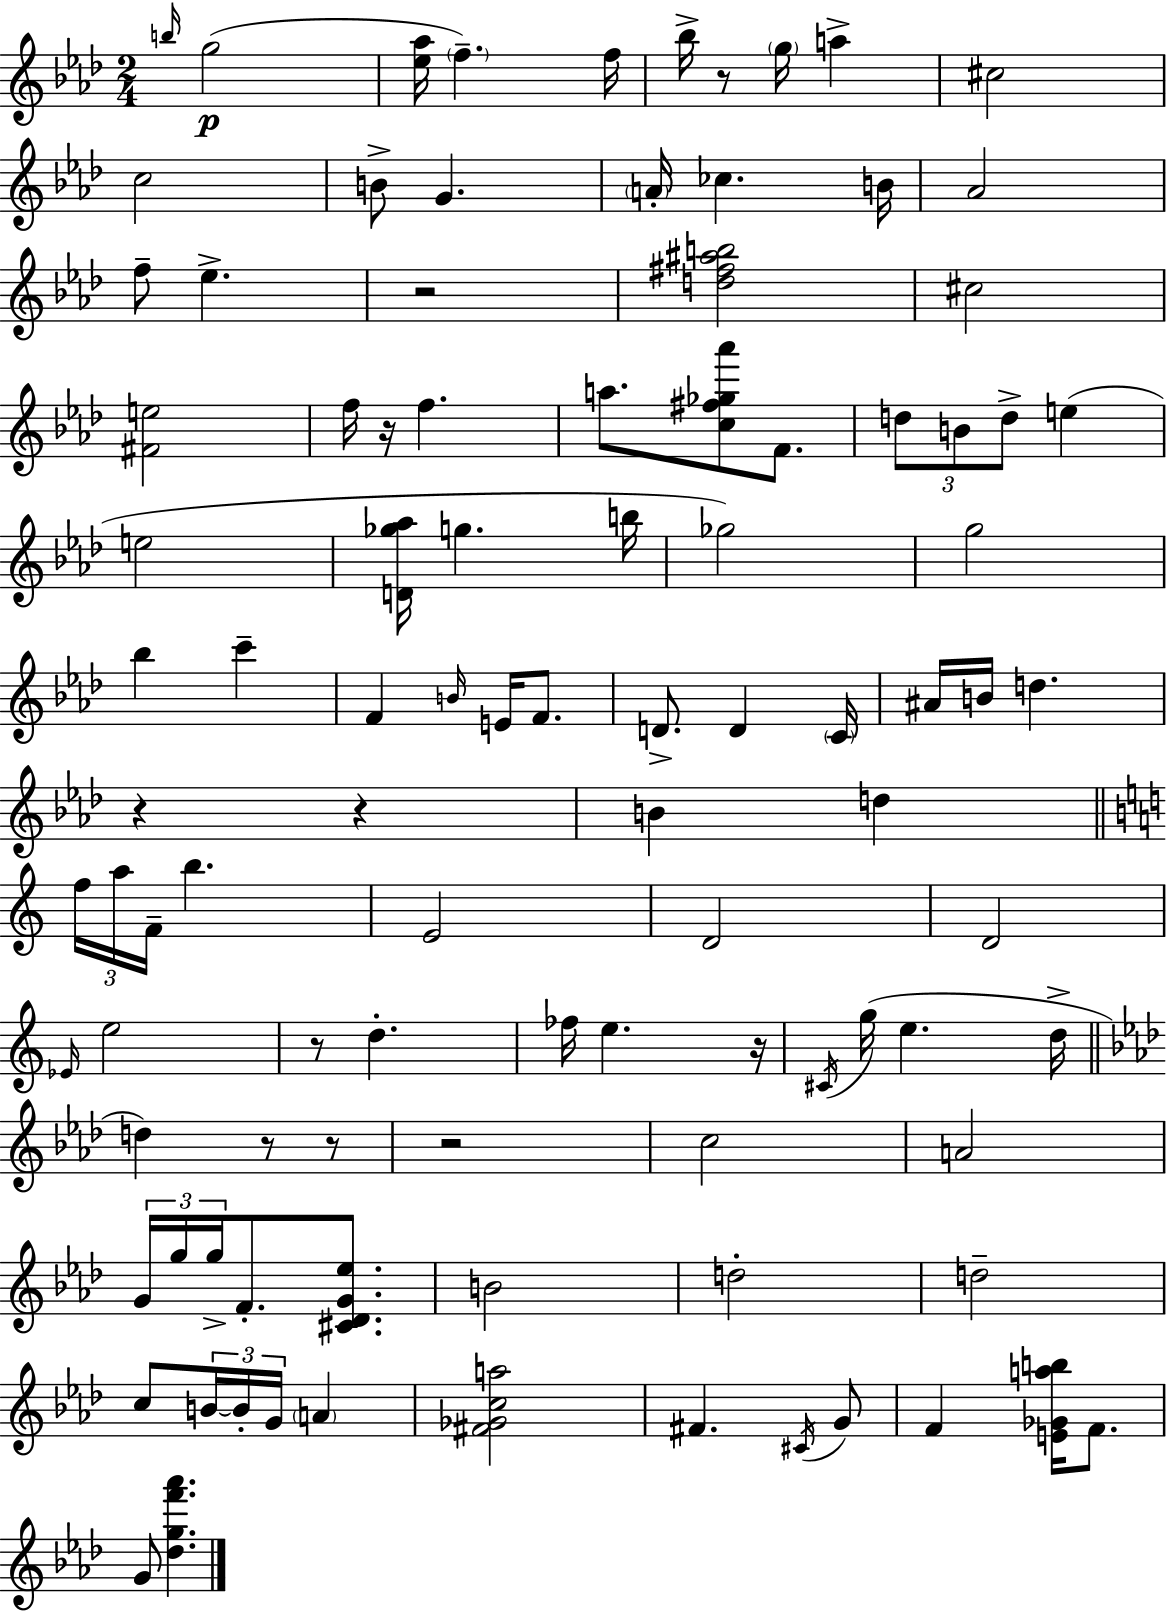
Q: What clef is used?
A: treble